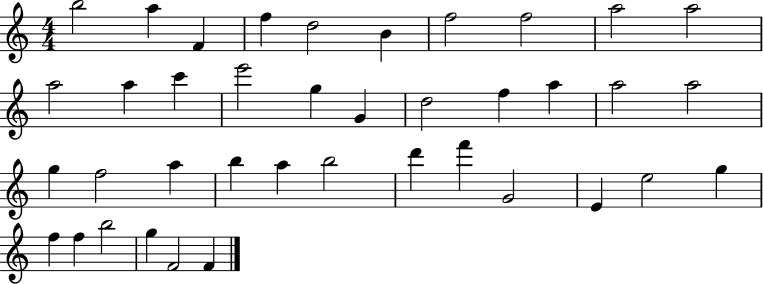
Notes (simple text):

B5/h A5/q F4/q F5/q D5/h B4/q F5/h F5/h A5/h A5/h A5/h A5/q C6/q E6/h G5/q G4/q D5/h F5/q A5/q A5/h A5/h G5/q F5/h A5/q B5/q A5/q B5/h D6/q F6/q G4/h E4/q E5/h G5/q F5/q F5/q B5/h G5/q F4/h F4/q